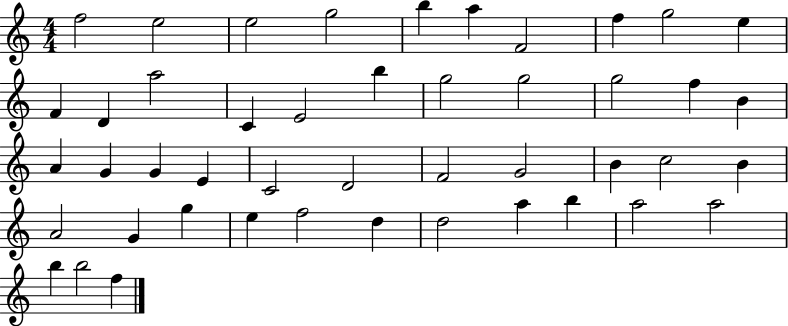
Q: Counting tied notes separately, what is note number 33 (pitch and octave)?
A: A4